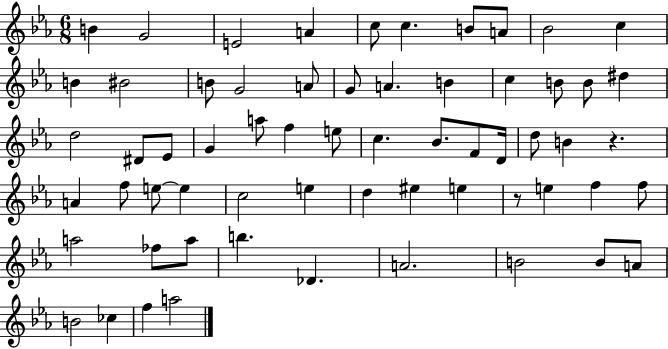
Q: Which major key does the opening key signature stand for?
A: Eb major